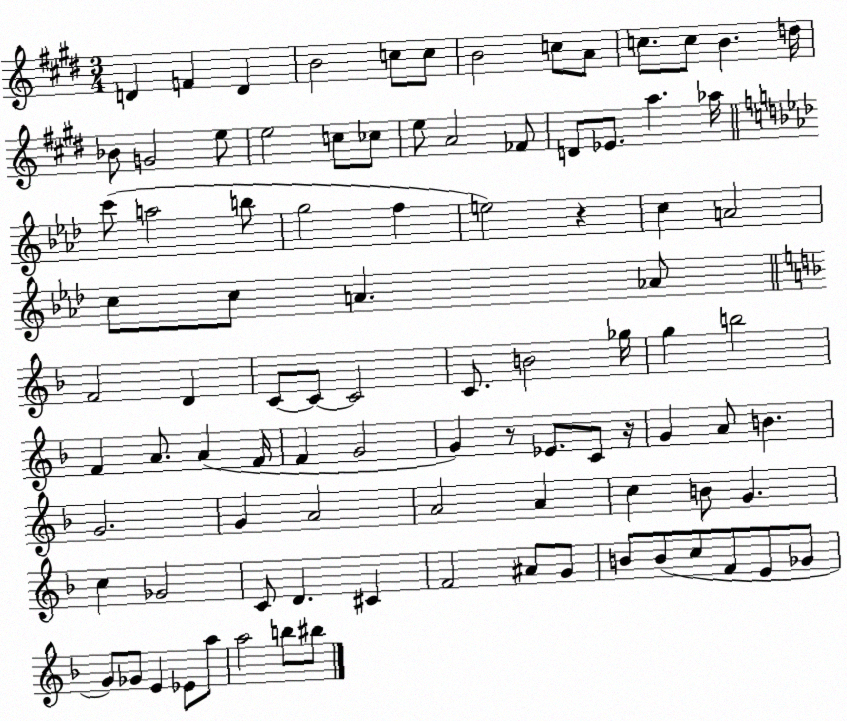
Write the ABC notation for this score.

X:1
T:
M:3/4
L:1/8
K:E
=D2 =F2 =D2 | B4 =c =c | B4 =c A | =c3/2 =c B3 =d/2 |
_B =G4 e | e4 =c _c | e A4 _F | =D _E3/2 a3 _a/2 ||
K:Fm
(c' =a4 =b | g4 f2 | =e4) z2 | c2 =A4 |
c c =A3 _A ||
K:F
F4 D2 | C- C- C4 | C3/2 =B4 _g/2 | g2 =b4 |
F2 A3/2 (A2 F/2 | F2 G4 | G2) z _E3/2 C z/2 | G2 A =B3 |
G6 | G2 A4 | A4 A2 | c2 =B G3 |
c2 _G4 | C D3 ^C2 | F4 ^A G | =B (=B c F E _G |
G) _G E2 _E a | a4 =b ^b |]